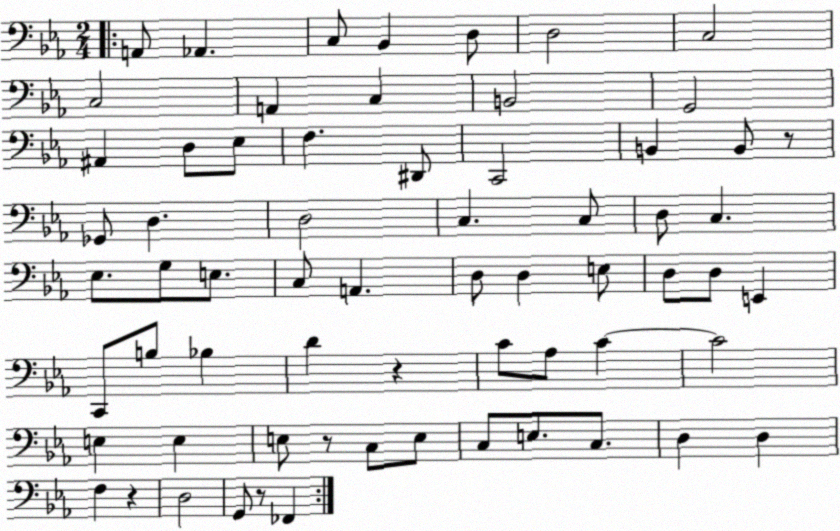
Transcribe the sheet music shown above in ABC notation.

X:1
T:
M:2/4
L:1/8
K:Eb clef=bass
|: =A,, _A,,3 | C, B,,2 D, | D,4 | C,4 |
C,4 | =A,,2 C,2 | =B,,4 | G,,4 |
^A,,2 D, E, | F,3 ^D,, | C,,4 | =B,,2 =B,, z |
_G,, D,3 | D,4 | C,3 C, | D, C,3 |
E,3/2 G, =E,3/2 | C, =A,,3 | D, D,2 =E, | D, D, =E,,2 |
C,, =B, _B,2 | D2 z2 | C A, C2- | C4 |
=E,2 =E,2 | =E, z C, =E, | C, =E,3/2 C,3/2 | D,2 D,2 |
F,2 z2 | D,4 | G,, z _F,,2 :|